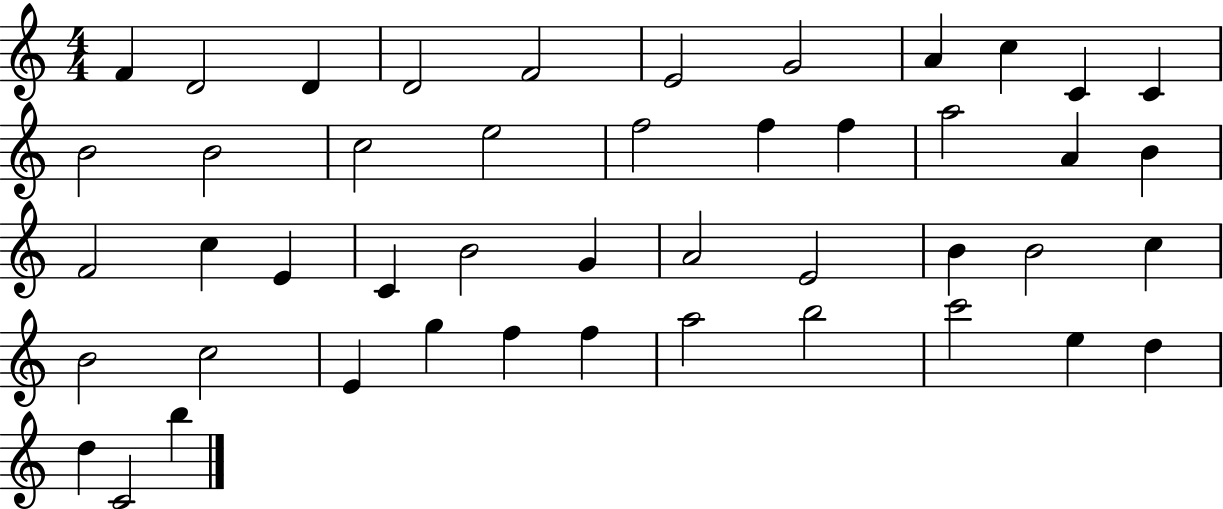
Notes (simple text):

F4/q D4/h D4/q D4/h F4/h E4/h G4/h A4/q C5/q C4/q C4/q B4/h B4/h C5/h E5/h F5/h F5/q F5/q A5/h A4/q B4/q F4/h C5/q E4/q C4/q B4/h G4/q A4/h E4/h B4/q B4/h C5/q B4/h C5/h E4/q G5/q F5/q F5/q A5/h B5/h C6/h E5/q D5/q D5/q C4/h B5/q